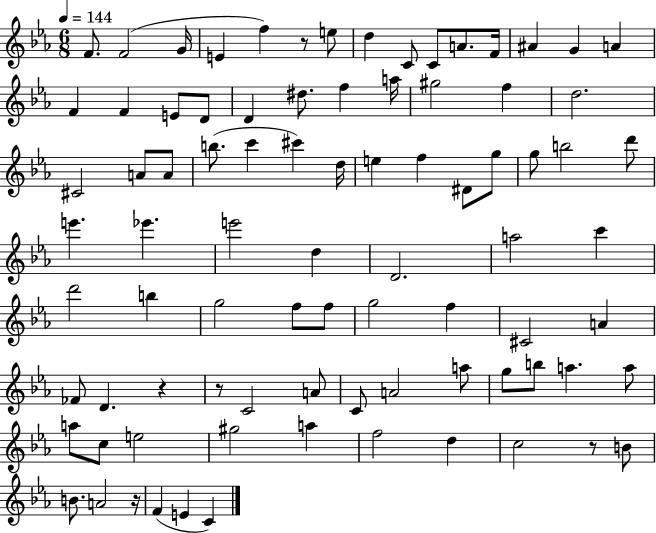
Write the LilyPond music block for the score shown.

{
  \clef treble
  \numericTimeSignature
  \time 6/8
  \key ees \major
  \tempo 4 = 144
  f'8. f'2( g'16 | e'4 f''4) r8 e''8 | d''4 c'8 c'8 a'8. f'16 | ais'4 g'4 a'4 | \break f'4 f'4 e'8 d'8 | d'4 dis''8. f''4 a''16 | gis''2 f''4 | d''2. | \break cis'2 a'8 a'8 | b''8.( c'''4 cis'''4) d''16 | e''4 f''4 dis'8 g''8 | g''8 b''2 d'''8 | \break e'''4. ees'''4. | e'''2 d''4 | d'2. | a''2 c'''4 | \break d'''2 b''4 | g''2 f''8 f''8 | g''2 f''4 | cis'2 a'4 | \break fes'8 d'4. r4 | r8 c'2 a'8 | c'8 a'2 a''8 | g''8 b''8 a''4. a''8 | \break a''8 c''8 e''2 | gis''2 a''4 | f''2 d''4 | c''2 r8 b'8 | \break b'8. a'2 r16 | f'4( e'4 c'4) | \bar "|."
}